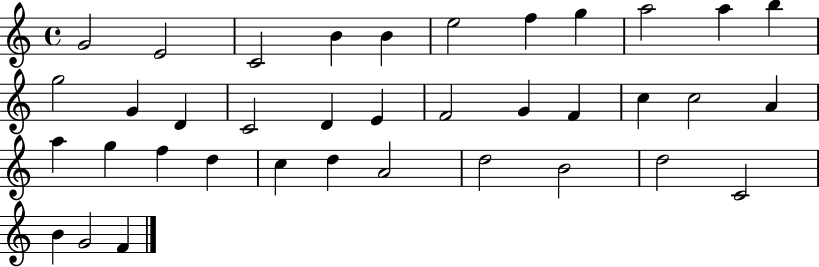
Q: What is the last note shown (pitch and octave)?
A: F4